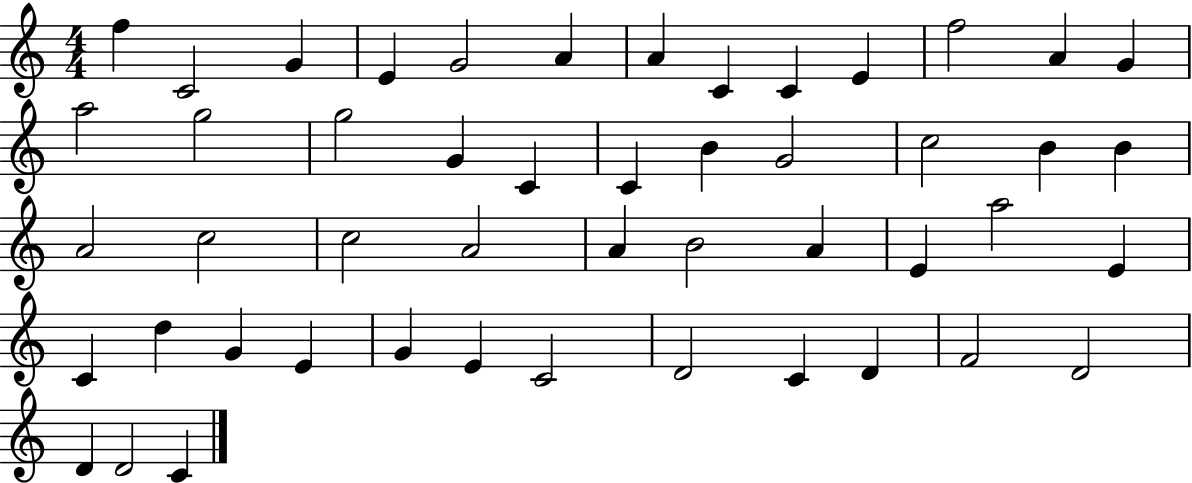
{
  \clef treble
  \numericTimeSignature
  \time 4/4
  \key c \major
  f''4 c'2 g'4 | e'4 g'2 a'4 | a'4 c'4 c'4 e'4 | f''2 a'4 g'4 | \break a''2 g''2 | g''2 g'4 c'4 | c'4 b'4 g'2 | c''2 b'4 b'4 | \break a'2 c''2 | c''2 a'2 | a'4 b'2 a'4 | e'4 a''2 e'4 | \break c'4 d''4 g'4 e'4 | g'4 e'4 c'2 | d'2 c'4 d'4 | f'2 d'2 | \break d'4 d'2 c'4 | \bar "|."
}